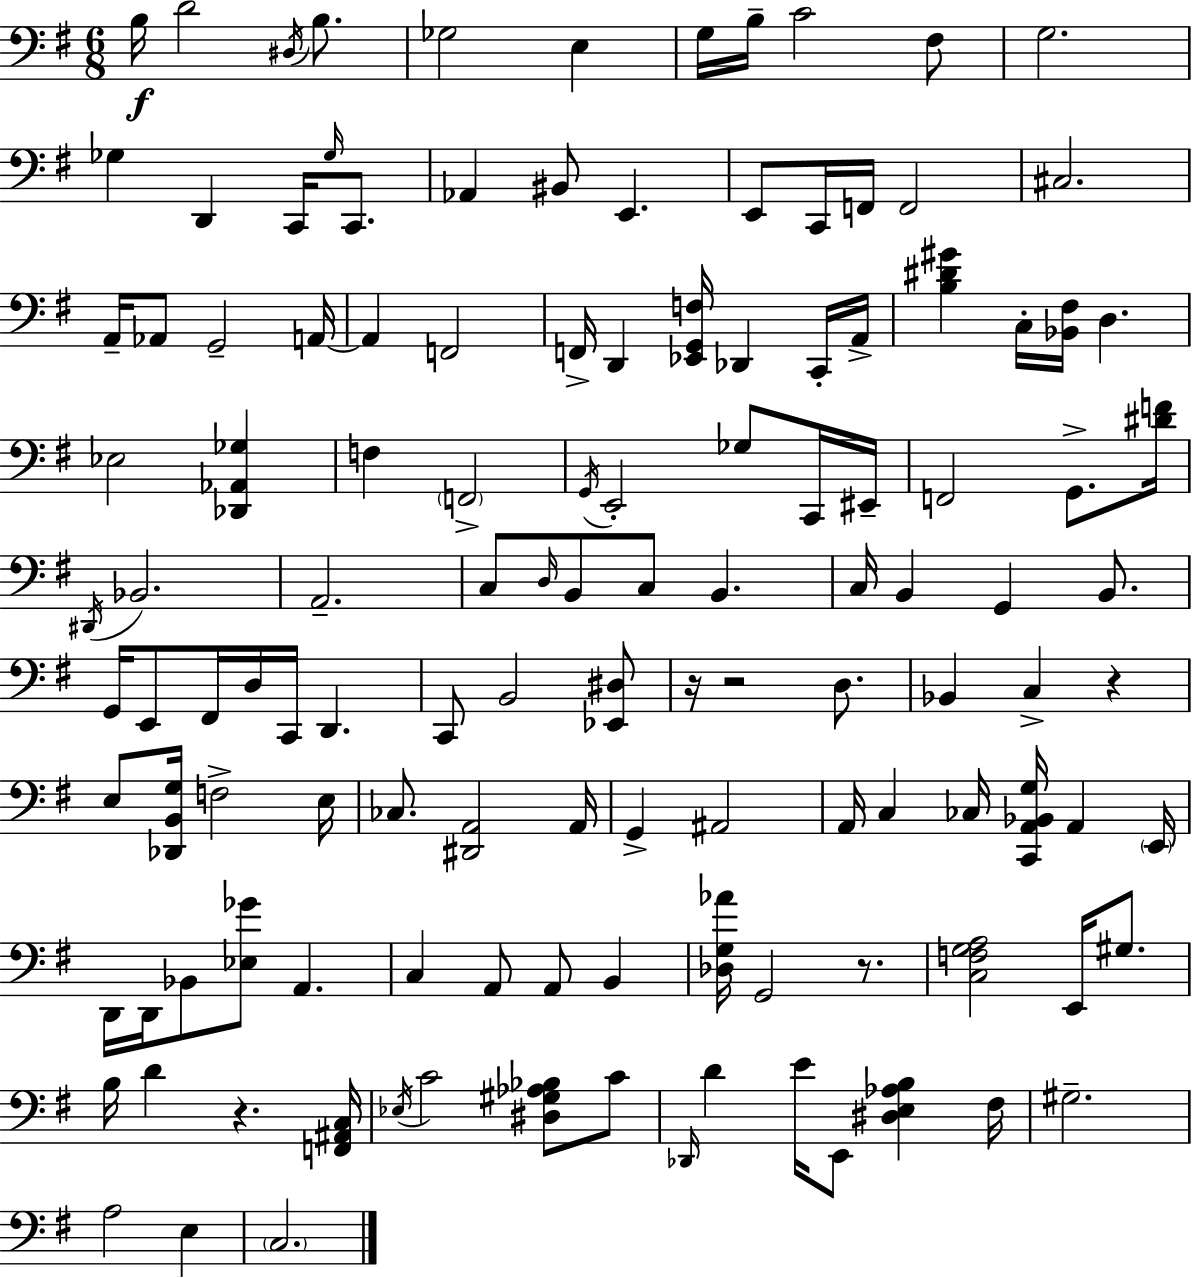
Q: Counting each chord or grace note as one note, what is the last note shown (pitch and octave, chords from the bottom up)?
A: C3